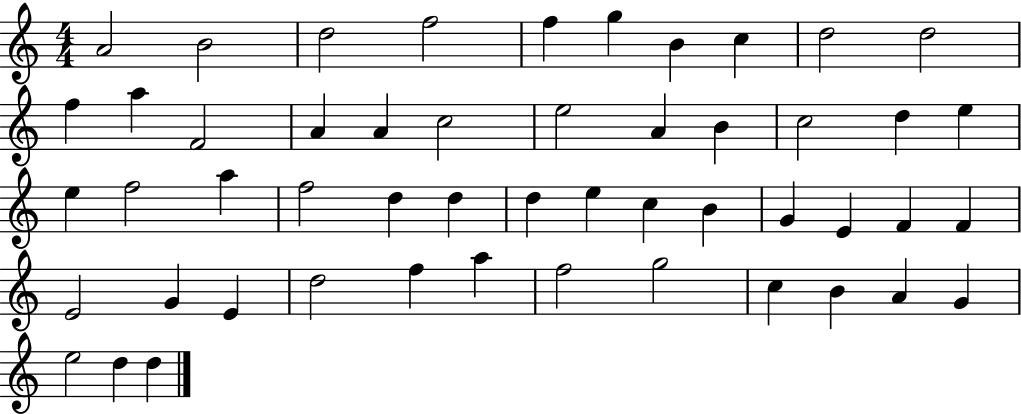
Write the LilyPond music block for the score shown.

{
  \clef treble
  \numericTimeSignature
  \time 4/4
  \key c \major
  a'2 b'2 | d''2 f''2 | f''4 g''4 b'4 c''4 | d''2 d''2 | \break f''4 a''4 f'2 | a'4 a'4 c''2 | e''2 a'4 b'4 | c''2 d''4 e''4 | \break e''4 f''2 a''4 | f''2 d''4 d''4 | d''4 e''4 c''4 b'4 | g'4 e'4 f'4 f'4 | \break e'2 g'4 e'4 | d''2 f''4 a''4 | f''2 g''2 | c''4 b'4 a'4 g'4 | \break e''2 d''4 d''4 | \bar "|."
}